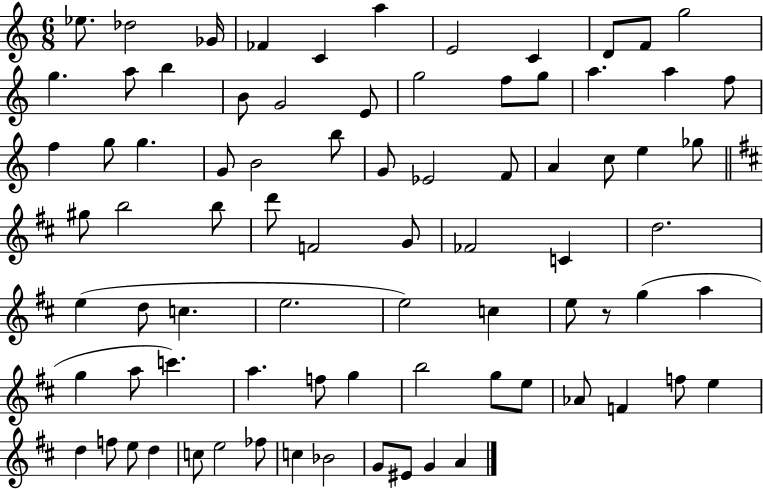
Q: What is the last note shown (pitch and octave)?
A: A4